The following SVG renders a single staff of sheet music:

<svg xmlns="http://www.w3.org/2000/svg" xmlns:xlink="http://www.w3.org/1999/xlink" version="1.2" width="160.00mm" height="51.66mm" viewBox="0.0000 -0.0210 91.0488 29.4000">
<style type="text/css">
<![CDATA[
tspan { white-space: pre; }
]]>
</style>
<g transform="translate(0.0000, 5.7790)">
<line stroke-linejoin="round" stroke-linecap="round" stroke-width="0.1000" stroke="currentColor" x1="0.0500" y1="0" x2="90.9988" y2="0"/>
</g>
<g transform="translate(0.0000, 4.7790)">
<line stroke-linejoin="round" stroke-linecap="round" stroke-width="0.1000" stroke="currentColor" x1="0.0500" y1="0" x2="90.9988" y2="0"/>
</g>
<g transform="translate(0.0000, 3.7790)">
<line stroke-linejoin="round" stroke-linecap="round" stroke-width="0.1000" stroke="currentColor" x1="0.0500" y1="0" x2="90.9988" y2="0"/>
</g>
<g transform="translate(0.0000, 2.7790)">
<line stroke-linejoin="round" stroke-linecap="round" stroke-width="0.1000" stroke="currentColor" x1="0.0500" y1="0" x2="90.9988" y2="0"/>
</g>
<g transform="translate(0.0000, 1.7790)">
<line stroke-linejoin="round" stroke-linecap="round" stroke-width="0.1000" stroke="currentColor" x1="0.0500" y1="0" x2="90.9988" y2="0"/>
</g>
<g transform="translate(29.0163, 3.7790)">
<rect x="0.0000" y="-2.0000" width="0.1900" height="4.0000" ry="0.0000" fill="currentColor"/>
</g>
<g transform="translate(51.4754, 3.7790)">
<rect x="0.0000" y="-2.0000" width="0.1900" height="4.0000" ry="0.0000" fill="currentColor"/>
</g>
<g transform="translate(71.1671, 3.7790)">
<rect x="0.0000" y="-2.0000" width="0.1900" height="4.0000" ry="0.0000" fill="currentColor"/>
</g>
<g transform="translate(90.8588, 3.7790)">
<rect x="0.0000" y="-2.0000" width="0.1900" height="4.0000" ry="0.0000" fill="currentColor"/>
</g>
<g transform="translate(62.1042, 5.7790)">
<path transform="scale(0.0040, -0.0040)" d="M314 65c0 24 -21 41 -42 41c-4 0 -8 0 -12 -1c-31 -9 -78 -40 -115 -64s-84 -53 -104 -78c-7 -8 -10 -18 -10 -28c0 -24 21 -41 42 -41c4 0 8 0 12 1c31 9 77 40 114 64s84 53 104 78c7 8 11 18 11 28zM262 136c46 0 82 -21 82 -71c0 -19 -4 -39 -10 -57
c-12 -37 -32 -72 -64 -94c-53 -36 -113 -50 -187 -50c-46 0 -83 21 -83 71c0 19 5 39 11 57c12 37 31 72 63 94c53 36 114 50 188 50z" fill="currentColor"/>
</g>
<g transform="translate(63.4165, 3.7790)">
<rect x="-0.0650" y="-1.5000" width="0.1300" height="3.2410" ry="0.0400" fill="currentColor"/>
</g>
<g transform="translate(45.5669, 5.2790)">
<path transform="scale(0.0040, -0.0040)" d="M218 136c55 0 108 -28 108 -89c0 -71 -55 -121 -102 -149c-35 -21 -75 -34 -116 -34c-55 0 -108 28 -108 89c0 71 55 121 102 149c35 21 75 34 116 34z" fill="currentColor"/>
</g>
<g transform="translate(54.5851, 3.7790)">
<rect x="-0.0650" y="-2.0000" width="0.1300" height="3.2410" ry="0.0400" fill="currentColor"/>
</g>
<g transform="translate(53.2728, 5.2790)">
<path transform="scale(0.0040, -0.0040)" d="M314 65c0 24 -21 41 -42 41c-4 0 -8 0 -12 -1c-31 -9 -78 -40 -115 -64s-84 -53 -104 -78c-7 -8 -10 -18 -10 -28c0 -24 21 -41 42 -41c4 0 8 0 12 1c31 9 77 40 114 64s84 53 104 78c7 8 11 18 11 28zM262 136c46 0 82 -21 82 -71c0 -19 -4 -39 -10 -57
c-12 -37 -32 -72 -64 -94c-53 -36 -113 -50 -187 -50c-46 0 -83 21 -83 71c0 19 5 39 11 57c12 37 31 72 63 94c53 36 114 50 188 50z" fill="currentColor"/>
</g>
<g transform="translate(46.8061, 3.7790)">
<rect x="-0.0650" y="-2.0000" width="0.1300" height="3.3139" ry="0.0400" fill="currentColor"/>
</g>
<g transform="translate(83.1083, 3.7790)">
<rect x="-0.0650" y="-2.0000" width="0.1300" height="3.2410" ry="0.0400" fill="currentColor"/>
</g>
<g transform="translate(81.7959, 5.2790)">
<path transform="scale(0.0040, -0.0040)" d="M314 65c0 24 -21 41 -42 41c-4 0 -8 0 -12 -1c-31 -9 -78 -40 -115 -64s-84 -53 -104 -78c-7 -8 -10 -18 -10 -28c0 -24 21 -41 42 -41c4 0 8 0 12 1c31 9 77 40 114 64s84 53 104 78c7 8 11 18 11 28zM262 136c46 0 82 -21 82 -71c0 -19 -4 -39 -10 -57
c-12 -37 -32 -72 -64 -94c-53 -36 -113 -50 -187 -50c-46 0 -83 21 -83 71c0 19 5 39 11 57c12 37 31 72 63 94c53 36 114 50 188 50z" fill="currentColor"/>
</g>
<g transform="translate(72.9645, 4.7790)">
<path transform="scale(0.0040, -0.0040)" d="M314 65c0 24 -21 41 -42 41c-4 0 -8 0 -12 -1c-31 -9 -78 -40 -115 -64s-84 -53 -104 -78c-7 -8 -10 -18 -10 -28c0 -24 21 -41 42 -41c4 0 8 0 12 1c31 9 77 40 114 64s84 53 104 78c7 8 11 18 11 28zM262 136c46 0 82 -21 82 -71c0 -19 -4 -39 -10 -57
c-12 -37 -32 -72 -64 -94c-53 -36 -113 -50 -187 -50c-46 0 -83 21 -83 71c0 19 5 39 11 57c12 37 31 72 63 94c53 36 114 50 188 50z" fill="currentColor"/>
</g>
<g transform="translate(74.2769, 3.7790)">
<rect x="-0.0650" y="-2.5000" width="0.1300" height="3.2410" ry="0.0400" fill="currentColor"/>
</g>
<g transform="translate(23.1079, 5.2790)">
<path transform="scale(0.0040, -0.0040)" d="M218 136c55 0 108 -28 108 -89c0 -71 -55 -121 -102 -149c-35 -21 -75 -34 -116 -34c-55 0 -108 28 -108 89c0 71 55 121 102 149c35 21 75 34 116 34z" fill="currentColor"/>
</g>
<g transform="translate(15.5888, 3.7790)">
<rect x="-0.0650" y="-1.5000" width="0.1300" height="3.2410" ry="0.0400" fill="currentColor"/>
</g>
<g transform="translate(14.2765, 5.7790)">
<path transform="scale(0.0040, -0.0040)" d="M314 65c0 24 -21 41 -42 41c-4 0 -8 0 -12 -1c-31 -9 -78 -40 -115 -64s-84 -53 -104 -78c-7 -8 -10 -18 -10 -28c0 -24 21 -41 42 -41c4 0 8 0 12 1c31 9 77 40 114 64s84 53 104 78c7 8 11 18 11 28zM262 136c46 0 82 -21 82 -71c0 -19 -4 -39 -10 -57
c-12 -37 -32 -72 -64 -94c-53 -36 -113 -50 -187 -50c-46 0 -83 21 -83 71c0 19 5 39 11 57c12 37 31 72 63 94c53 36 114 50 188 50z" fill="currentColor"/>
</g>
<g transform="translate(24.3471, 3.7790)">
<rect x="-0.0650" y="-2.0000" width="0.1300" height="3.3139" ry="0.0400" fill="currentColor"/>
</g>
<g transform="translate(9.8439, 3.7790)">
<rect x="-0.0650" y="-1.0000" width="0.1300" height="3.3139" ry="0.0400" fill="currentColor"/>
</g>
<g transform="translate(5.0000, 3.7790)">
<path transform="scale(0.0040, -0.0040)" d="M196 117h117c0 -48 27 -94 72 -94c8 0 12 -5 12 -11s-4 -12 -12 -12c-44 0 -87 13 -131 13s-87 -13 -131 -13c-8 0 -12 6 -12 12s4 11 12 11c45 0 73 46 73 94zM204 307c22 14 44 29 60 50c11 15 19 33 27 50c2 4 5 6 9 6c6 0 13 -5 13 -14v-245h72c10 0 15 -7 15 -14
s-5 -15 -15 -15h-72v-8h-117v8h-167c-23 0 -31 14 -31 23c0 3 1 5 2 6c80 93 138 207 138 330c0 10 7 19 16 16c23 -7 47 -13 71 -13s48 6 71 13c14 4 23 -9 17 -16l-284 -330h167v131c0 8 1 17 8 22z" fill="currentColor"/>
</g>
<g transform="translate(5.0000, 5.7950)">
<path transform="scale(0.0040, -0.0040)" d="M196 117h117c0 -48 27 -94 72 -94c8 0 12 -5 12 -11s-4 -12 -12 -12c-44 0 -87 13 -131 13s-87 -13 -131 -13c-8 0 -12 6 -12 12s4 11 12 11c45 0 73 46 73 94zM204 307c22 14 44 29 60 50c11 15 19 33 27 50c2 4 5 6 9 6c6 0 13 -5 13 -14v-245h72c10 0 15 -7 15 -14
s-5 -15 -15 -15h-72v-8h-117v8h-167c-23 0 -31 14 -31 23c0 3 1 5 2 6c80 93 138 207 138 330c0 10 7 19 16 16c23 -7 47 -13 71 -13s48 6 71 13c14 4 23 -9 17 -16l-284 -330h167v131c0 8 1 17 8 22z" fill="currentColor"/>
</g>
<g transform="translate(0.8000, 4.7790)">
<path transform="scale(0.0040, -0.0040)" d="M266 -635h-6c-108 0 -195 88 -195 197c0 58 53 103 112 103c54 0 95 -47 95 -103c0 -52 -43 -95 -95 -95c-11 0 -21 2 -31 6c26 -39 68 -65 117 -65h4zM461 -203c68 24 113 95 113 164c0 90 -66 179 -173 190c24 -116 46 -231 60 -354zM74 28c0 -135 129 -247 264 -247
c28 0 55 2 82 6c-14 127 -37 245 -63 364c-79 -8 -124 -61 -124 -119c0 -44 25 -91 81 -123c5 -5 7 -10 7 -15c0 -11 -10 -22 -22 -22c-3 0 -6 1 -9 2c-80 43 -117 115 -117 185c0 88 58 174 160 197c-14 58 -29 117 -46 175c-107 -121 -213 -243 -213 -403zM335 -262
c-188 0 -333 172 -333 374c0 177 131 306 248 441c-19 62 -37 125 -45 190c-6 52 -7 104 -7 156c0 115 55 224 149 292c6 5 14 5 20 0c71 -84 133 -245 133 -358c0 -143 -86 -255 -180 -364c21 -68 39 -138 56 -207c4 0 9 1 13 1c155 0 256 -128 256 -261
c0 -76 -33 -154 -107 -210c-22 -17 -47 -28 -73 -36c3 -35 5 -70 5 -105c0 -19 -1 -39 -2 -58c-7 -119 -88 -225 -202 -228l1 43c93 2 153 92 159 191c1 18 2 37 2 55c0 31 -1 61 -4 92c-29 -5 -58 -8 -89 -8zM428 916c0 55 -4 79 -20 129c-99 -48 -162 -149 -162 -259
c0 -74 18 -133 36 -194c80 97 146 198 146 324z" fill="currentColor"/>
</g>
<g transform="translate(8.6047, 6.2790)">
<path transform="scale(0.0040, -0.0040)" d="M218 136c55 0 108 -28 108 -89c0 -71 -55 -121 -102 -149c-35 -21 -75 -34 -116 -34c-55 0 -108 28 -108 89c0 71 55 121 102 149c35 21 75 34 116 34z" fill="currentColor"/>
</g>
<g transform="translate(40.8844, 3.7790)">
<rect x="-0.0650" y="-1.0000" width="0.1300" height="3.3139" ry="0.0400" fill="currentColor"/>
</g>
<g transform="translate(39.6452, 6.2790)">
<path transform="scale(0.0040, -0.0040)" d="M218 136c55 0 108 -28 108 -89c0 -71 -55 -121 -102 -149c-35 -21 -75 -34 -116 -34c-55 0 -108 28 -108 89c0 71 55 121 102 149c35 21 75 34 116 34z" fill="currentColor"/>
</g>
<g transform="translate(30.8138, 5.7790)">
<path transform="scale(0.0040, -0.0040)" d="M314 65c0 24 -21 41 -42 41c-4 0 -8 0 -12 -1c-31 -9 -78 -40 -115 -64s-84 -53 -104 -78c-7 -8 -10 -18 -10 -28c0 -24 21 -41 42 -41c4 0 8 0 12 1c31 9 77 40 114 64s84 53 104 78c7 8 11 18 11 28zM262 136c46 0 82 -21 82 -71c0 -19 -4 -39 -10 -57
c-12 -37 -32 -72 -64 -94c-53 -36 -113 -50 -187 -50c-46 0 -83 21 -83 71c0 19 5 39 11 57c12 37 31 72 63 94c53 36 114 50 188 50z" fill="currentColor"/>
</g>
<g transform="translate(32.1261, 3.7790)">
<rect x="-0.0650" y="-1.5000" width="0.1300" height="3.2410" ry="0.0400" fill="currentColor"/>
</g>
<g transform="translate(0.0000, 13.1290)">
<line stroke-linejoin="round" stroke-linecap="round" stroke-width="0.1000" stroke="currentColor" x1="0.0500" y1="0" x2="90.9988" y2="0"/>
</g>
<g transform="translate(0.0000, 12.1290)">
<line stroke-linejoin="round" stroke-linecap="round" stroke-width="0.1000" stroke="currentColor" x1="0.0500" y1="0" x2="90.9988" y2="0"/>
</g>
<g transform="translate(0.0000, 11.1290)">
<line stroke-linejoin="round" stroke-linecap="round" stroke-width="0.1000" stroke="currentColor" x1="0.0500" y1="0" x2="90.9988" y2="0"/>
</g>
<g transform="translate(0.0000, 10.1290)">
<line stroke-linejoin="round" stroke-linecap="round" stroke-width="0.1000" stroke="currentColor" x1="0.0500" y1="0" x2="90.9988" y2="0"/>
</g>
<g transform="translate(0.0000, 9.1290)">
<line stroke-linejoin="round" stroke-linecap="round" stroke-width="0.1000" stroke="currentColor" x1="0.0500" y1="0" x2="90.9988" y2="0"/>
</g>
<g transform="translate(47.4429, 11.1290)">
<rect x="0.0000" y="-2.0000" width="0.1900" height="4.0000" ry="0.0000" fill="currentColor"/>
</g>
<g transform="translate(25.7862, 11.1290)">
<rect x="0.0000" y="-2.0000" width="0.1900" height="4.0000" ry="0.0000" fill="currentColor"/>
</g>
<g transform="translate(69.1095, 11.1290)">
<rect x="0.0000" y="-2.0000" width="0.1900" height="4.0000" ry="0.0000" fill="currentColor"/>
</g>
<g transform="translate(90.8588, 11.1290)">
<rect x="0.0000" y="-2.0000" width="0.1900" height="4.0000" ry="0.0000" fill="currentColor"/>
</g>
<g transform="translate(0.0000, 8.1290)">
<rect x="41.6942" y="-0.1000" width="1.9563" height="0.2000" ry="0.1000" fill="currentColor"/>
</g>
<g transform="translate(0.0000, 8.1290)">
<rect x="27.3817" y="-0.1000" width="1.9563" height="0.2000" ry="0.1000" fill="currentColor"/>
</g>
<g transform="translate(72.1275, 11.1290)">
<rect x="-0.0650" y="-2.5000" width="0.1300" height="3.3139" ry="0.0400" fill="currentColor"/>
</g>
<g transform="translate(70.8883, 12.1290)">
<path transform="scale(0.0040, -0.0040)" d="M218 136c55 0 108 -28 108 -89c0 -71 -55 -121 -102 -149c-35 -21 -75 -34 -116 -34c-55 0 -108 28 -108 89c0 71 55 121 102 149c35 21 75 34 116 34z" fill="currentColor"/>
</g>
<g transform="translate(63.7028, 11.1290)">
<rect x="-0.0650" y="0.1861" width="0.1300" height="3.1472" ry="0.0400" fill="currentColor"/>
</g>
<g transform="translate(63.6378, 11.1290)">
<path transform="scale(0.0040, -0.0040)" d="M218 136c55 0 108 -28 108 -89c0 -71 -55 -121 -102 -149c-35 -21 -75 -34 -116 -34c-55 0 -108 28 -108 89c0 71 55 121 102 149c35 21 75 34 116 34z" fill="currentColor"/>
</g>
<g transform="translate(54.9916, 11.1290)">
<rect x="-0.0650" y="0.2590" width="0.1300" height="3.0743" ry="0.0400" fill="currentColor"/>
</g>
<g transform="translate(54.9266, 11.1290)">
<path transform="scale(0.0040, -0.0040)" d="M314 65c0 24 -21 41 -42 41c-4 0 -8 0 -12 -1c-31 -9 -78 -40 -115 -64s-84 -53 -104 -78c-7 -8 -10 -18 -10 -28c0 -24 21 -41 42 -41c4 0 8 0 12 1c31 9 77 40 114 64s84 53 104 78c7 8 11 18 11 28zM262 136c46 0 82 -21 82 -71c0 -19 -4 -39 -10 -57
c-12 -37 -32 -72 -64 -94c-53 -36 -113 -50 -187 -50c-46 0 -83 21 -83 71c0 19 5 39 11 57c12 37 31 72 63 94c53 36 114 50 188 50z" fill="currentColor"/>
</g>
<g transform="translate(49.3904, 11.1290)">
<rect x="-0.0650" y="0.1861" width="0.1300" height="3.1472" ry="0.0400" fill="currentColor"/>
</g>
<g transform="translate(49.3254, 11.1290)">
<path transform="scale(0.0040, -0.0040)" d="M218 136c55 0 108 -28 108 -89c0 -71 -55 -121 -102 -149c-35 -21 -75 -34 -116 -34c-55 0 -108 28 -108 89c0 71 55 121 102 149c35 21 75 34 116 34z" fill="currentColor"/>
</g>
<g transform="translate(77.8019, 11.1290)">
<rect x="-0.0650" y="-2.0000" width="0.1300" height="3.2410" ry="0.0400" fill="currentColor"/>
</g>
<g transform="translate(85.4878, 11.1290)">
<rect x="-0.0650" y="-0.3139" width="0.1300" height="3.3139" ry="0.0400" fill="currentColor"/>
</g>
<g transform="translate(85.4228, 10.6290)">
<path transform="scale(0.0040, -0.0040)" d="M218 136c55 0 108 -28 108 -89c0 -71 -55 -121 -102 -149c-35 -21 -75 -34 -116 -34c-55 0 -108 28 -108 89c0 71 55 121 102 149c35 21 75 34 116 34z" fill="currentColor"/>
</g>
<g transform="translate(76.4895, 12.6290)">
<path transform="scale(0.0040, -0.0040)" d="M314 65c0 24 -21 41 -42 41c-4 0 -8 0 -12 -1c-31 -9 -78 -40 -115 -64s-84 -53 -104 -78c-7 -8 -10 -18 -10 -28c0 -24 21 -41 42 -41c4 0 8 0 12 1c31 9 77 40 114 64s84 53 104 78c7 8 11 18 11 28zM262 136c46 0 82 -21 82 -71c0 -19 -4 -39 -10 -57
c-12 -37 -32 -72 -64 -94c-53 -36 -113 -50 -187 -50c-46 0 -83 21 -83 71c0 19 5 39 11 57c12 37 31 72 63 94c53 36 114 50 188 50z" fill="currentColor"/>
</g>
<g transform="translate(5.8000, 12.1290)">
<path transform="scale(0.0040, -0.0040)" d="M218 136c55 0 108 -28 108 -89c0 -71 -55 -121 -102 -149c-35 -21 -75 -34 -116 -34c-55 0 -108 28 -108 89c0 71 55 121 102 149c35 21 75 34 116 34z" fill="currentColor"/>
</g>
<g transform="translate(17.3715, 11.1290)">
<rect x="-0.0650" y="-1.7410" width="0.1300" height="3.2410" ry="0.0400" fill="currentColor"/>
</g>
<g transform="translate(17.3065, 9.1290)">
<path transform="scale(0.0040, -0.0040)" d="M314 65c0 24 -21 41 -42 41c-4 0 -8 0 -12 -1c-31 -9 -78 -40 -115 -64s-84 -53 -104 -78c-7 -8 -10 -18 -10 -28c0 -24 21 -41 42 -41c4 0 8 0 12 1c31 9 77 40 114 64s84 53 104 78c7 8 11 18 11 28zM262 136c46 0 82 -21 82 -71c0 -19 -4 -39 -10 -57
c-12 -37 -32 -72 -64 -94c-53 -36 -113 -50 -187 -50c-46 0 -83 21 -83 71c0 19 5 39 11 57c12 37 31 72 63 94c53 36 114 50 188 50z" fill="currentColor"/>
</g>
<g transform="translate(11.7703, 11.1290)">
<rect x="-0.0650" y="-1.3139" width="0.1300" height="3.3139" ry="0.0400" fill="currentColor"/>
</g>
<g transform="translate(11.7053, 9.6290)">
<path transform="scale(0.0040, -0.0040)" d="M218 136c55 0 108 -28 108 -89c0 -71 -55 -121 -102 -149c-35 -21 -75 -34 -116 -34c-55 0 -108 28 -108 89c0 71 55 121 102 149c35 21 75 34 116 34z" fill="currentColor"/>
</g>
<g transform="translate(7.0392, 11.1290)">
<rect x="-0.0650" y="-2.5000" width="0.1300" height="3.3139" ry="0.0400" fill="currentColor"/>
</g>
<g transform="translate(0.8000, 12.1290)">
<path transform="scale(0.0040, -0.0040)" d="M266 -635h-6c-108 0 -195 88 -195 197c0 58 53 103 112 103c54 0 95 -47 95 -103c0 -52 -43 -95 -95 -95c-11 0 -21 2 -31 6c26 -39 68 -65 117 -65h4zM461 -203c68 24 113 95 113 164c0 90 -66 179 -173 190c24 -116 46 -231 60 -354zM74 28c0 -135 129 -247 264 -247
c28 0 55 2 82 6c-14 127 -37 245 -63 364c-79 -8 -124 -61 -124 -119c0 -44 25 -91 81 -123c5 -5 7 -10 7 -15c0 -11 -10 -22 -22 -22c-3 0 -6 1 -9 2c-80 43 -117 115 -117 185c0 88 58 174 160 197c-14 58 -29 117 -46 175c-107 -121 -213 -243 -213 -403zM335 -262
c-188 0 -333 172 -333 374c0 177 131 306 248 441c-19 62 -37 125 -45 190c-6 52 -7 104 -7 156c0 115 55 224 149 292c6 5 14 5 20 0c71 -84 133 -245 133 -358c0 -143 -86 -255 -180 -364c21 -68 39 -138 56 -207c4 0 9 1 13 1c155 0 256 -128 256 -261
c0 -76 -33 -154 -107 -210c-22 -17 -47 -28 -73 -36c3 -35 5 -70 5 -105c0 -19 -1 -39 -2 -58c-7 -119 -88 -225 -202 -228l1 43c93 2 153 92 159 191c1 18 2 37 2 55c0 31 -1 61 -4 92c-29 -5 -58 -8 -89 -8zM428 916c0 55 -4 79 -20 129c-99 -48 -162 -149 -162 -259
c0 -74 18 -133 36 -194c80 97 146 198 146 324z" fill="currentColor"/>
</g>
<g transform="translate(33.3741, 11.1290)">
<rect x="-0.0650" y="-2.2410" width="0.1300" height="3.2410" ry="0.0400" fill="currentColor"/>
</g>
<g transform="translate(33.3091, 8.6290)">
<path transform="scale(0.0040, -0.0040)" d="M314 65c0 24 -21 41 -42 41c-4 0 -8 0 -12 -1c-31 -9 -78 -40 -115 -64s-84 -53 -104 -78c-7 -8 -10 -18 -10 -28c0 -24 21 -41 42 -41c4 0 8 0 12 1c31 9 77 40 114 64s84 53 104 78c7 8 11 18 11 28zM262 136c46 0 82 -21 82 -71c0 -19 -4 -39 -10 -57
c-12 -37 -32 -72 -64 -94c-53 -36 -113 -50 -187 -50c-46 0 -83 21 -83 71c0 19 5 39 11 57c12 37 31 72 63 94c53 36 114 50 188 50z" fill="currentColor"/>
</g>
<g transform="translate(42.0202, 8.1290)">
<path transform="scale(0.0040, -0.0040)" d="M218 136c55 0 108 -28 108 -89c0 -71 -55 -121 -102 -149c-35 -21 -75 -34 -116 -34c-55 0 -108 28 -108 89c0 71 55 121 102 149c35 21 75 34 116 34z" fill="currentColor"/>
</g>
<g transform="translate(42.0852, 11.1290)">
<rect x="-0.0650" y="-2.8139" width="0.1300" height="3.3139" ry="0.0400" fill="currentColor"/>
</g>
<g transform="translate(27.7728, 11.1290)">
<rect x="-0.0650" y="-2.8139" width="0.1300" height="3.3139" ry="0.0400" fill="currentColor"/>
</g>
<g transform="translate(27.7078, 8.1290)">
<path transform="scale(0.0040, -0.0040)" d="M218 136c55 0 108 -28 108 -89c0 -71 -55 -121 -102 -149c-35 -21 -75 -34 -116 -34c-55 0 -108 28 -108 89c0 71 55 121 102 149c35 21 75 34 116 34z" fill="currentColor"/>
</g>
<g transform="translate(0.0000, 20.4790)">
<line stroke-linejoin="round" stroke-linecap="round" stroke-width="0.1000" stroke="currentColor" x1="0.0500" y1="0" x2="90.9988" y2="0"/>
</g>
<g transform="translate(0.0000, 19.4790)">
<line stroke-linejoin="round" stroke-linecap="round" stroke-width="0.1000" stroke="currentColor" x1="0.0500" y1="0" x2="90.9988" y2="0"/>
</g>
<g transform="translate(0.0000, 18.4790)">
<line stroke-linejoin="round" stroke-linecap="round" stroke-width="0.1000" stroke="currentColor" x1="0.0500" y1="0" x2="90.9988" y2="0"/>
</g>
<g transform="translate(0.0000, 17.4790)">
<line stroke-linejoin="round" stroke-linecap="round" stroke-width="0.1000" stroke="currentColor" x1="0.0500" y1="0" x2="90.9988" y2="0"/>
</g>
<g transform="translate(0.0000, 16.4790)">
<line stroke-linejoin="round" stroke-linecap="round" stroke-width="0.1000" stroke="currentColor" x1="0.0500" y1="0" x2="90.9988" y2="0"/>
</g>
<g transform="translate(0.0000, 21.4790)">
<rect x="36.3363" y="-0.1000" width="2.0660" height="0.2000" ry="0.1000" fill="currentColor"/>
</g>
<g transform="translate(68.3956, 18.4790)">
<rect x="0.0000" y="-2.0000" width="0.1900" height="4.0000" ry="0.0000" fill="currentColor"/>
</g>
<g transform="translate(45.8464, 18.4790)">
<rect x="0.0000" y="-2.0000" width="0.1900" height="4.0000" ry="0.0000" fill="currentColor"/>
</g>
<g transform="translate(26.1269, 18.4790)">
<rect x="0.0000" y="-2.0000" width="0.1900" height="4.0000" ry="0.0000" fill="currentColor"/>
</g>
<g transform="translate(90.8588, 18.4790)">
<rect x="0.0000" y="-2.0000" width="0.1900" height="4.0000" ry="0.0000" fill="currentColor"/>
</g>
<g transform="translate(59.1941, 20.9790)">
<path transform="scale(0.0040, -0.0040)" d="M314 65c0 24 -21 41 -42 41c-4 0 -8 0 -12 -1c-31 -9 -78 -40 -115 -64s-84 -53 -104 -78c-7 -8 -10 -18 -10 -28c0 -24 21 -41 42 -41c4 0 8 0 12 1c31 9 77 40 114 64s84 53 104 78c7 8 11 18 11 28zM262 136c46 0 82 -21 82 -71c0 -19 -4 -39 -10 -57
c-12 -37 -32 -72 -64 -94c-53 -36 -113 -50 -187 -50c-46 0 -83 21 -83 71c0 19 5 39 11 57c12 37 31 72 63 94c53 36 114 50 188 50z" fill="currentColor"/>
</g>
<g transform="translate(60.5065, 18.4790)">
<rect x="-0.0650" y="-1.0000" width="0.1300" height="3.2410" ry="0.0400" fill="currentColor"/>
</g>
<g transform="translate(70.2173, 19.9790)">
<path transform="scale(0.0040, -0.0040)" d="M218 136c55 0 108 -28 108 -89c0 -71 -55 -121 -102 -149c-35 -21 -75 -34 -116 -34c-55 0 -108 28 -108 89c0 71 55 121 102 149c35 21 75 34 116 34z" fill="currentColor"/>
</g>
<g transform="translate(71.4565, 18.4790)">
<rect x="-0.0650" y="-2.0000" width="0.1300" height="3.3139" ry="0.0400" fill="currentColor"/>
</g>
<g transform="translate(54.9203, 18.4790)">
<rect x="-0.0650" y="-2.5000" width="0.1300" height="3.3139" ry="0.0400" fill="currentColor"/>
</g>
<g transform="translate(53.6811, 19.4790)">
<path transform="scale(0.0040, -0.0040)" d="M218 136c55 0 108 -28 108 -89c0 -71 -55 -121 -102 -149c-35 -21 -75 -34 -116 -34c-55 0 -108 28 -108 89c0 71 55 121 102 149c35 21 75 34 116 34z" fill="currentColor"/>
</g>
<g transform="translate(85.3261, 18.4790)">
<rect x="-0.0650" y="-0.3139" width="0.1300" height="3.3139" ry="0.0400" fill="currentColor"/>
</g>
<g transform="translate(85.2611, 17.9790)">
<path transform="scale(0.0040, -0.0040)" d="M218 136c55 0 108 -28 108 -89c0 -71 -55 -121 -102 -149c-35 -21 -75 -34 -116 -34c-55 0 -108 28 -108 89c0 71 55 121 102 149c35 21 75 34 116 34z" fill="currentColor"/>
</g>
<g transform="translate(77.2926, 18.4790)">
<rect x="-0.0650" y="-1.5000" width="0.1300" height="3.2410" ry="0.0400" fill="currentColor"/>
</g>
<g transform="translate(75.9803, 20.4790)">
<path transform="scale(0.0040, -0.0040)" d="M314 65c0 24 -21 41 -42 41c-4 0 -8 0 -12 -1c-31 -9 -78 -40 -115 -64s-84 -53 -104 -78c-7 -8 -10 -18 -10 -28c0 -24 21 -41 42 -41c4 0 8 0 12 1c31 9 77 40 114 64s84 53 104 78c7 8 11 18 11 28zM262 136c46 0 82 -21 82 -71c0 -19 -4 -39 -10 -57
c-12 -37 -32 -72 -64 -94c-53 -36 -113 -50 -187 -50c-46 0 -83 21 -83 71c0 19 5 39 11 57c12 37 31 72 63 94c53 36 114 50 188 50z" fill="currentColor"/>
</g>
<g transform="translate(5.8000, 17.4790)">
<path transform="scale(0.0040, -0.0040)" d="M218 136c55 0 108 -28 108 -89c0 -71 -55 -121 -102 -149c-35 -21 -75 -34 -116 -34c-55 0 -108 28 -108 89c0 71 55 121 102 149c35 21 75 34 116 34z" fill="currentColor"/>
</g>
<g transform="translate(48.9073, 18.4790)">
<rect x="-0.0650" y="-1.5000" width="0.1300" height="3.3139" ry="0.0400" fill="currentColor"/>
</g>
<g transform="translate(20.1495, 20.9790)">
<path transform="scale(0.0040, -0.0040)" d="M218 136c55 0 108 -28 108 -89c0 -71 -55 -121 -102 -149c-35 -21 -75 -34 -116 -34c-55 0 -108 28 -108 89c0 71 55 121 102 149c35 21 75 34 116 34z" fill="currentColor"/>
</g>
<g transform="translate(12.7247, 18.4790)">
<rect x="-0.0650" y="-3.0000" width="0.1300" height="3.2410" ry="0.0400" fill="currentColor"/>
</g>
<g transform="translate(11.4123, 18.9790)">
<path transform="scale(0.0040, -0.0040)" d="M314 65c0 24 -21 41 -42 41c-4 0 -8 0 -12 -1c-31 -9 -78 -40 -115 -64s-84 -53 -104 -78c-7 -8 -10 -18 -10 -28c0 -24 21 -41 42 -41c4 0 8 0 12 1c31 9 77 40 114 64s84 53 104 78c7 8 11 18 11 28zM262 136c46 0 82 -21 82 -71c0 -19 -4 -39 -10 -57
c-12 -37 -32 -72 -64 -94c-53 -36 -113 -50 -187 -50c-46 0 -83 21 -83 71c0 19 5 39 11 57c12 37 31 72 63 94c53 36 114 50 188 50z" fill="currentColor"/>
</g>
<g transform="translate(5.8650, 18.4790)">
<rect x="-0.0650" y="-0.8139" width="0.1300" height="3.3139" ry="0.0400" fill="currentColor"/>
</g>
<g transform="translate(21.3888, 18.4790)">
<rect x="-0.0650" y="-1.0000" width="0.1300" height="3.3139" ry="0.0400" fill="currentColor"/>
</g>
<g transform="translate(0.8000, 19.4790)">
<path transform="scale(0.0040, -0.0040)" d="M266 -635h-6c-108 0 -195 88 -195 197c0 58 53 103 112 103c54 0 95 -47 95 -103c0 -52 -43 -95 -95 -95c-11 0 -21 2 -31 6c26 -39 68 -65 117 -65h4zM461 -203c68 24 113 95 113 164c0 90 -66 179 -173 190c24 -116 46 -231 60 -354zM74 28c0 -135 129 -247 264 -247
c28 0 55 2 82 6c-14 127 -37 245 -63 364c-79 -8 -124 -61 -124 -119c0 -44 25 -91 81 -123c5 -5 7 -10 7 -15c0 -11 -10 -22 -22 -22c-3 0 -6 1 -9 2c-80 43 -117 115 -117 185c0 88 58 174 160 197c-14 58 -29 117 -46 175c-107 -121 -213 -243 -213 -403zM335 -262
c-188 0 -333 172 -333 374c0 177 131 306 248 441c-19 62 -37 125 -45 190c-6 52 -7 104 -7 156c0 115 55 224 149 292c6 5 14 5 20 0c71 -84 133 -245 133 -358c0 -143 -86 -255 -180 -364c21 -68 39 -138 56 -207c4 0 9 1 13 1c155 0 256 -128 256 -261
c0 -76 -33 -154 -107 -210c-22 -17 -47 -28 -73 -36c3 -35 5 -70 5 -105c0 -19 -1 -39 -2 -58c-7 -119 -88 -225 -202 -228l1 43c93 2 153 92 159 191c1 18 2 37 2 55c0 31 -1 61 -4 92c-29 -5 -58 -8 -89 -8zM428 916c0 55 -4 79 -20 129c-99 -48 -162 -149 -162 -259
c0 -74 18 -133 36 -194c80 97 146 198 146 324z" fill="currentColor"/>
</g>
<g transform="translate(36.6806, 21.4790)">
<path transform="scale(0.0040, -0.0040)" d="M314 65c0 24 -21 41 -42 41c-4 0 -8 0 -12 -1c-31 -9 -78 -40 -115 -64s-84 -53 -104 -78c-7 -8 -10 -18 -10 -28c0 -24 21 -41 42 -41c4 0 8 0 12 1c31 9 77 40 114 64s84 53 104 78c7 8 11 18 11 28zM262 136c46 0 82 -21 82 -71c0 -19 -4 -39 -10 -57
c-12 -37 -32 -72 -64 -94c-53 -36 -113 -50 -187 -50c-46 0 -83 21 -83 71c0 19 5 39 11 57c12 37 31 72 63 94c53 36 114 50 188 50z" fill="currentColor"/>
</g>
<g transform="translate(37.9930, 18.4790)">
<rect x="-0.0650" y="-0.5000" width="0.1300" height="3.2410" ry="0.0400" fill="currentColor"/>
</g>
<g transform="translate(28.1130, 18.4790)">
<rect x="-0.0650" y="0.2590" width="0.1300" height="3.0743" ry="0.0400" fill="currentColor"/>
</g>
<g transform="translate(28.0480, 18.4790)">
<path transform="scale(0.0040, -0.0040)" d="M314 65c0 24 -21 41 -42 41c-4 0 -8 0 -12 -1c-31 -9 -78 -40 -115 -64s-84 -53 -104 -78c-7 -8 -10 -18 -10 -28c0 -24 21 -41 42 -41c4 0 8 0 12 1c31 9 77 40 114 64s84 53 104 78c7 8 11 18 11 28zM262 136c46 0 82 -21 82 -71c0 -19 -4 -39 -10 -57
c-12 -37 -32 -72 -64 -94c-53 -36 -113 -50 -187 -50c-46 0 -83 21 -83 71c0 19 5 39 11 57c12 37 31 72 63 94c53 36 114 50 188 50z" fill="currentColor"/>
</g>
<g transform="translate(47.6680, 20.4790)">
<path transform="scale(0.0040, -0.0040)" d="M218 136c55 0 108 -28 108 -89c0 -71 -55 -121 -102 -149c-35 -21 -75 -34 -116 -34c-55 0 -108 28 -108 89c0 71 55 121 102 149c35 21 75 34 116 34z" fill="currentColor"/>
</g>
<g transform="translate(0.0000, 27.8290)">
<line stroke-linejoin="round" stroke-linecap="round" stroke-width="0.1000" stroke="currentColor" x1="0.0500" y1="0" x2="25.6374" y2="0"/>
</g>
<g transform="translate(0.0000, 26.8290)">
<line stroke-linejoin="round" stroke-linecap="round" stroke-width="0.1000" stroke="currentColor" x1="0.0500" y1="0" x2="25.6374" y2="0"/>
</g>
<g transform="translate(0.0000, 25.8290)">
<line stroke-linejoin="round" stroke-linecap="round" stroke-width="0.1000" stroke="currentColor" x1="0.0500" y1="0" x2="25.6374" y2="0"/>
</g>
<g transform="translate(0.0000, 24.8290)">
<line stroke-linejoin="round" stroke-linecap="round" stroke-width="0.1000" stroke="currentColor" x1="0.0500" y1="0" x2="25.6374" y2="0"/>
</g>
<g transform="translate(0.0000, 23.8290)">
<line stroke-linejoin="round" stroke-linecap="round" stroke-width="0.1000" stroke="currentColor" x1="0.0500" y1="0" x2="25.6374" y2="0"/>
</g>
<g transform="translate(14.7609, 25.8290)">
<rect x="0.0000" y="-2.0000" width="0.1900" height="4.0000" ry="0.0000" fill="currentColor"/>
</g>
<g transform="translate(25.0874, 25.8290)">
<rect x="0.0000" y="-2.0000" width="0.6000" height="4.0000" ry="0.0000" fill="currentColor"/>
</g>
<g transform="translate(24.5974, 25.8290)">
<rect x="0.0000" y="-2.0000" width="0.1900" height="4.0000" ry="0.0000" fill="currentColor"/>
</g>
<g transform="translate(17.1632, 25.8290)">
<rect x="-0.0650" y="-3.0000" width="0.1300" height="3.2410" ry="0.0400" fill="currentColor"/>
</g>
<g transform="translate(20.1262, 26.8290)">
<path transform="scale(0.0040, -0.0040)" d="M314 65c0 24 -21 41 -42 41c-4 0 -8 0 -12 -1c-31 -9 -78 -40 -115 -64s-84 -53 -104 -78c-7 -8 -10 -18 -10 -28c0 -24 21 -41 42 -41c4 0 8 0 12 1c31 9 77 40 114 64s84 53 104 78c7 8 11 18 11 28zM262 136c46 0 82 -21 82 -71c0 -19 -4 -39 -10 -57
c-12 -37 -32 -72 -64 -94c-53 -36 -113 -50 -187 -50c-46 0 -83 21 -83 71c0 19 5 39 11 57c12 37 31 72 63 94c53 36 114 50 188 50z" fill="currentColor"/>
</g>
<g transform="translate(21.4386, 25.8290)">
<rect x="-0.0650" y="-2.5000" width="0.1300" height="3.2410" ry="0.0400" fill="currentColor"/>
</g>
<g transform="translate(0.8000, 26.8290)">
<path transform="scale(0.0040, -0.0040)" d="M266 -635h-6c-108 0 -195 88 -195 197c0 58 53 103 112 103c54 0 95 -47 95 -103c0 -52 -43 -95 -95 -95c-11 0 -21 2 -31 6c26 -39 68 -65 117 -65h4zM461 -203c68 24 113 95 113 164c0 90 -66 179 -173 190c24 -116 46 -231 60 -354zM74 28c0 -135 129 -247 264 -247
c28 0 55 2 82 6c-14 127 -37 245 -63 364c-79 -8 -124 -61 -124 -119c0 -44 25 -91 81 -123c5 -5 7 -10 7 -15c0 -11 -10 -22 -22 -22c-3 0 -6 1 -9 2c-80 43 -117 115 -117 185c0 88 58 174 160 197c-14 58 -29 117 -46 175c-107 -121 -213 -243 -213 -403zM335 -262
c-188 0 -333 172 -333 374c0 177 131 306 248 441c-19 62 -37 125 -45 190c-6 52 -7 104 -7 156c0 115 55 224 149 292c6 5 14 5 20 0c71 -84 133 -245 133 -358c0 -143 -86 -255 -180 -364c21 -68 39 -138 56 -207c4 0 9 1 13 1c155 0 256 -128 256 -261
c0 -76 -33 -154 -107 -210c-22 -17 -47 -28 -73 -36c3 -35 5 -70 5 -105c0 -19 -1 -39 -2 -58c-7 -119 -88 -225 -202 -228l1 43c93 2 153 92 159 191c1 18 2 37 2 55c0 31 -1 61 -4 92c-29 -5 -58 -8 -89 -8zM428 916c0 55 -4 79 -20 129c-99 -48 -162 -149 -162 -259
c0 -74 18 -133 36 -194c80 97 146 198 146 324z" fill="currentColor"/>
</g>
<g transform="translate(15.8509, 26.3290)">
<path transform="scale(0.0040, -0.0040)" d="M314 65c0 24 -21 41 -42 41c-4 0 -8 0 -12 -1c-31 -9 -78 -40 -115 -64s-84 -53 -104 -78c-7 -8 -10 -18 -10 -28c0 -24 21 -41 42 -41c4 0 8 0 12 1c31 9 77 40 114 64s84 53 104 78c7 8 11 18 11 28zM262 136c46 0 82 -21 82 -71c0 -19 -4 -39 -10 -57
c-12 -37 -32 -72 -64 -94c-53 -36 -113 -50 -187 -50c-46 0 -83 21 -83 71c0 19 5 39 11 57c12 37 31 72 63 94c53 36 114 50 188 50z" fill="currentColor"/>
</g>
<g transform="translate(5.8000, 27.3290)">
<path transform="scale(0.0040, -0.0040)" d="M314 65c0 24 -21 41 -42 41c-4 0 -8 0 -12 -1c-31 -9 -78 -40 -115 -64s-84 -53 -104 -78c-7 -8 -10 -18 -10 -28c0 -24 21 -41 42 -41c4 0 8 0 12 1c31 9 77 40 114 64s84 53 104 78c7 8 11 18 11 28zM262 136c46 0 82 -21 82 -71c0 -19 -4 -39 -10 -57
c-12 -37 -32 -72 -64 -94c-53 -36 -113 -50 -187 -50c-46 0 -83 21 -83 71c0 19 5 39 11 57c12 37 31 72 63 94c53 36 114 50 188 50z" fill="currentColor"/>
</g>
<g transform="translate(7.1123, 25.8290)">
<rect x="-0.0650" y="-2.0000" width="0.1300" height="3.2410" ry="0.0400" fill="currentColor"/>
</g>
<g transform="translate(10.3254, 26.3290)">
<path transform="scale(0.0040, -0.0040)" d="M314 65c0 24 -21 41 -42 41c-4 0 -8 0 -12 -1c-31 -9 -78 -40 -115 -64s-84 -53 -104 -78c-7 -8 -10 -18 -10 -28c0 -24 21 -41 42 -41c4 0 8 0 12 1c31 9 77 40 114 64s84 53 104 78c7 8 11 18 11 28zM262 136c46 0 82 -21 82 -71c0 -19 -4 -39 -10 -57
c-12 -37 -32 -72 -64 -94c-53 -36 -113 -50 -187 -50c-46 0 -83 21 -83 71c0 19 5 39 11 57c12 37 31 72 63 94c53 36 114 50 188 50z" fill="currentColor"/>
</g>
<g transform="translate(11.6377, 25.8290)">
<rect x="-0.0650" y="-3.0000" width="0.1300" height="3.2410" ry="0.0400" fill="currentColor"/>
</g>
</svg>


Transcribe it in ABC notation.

X:1
T:
M:4/4
L:1/8
K:C
D2 E4 F2 | E4 D2 F2 | F4 E4 | G4 F4 |
G2 e2 f4 | a2 g4 a2 | B2 B4 B2 | G2 F4 c2 |
d2 A4 D2 | B4 C4 | E2 G2 D4 | F2 E4 c2 |
F4 A4 | A4 G4 |]